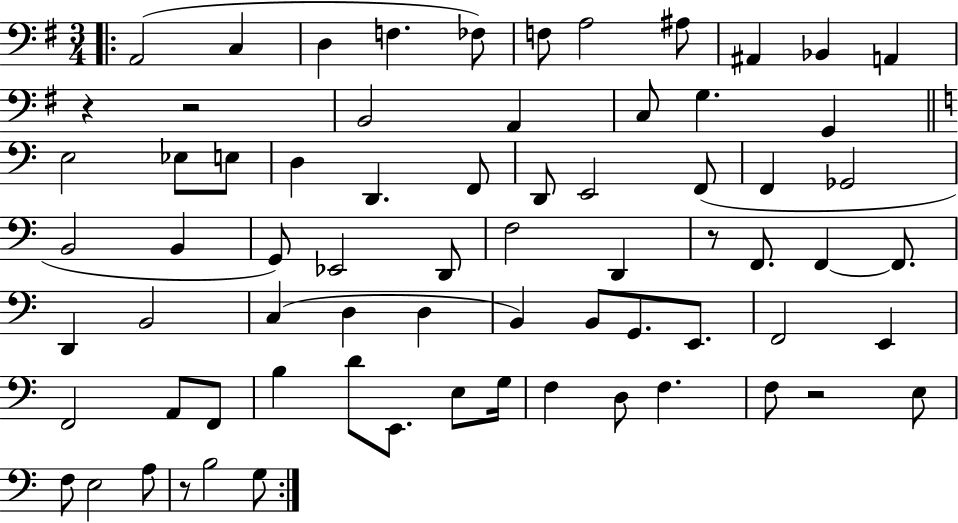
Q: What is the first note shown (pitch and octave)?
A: A2